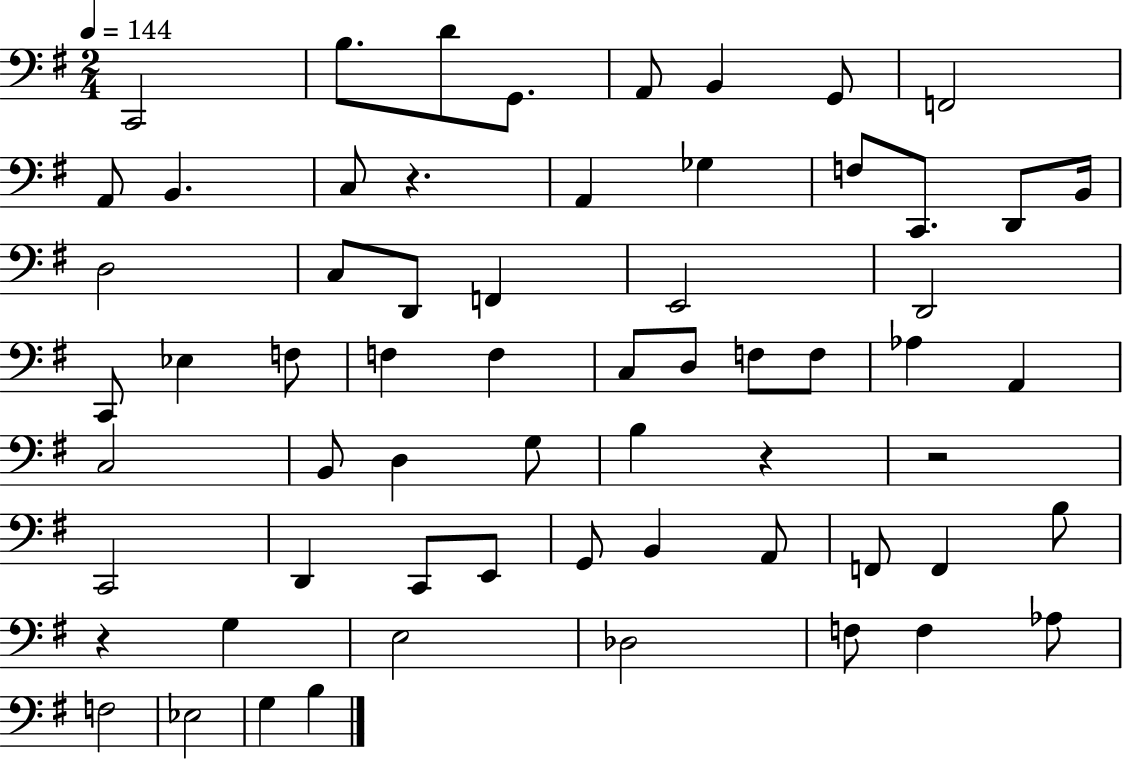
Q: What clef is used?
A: bass